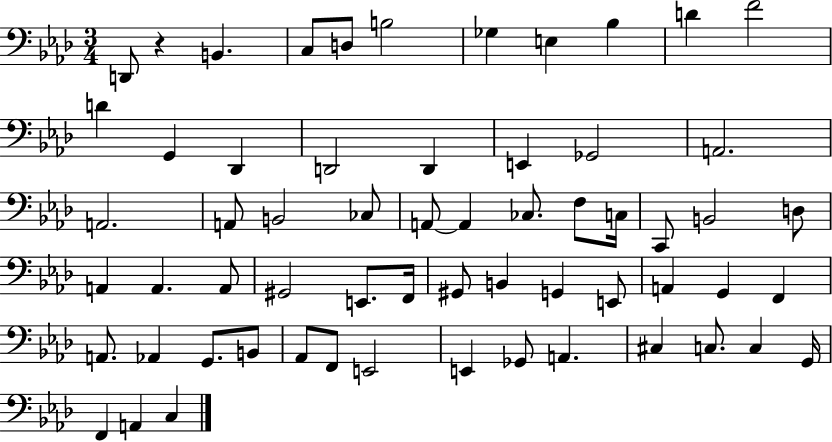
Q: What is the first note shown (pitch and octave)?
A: D2